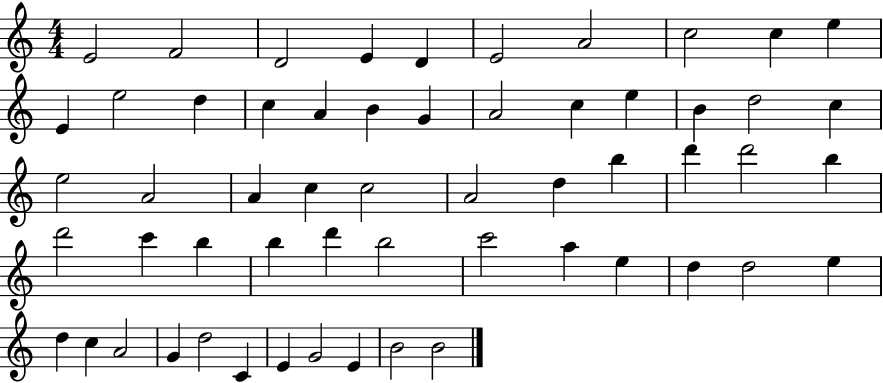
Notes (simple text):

E4/h F4/h D4/h E4/q D4/q E4/h A4/h C5/h C5/q E5/q E4/q E5/h D5/q C5/q A4/q B4/q G4/q A4/h C5/q E5/q B4/q D5/h C5/q E5/h A4/h A4/q C5/q C5/h A4/h D5/q B5/q D6/q D6/h B5/q D6/h C6/q B5/q B5/q D6/q B5/h C6/h A5/q E5/q D5/q D5/h E5/q D5/q C5/q A4/h G4/q D5/h C4/q E4/q G4/h E4/q B4/h B4/h